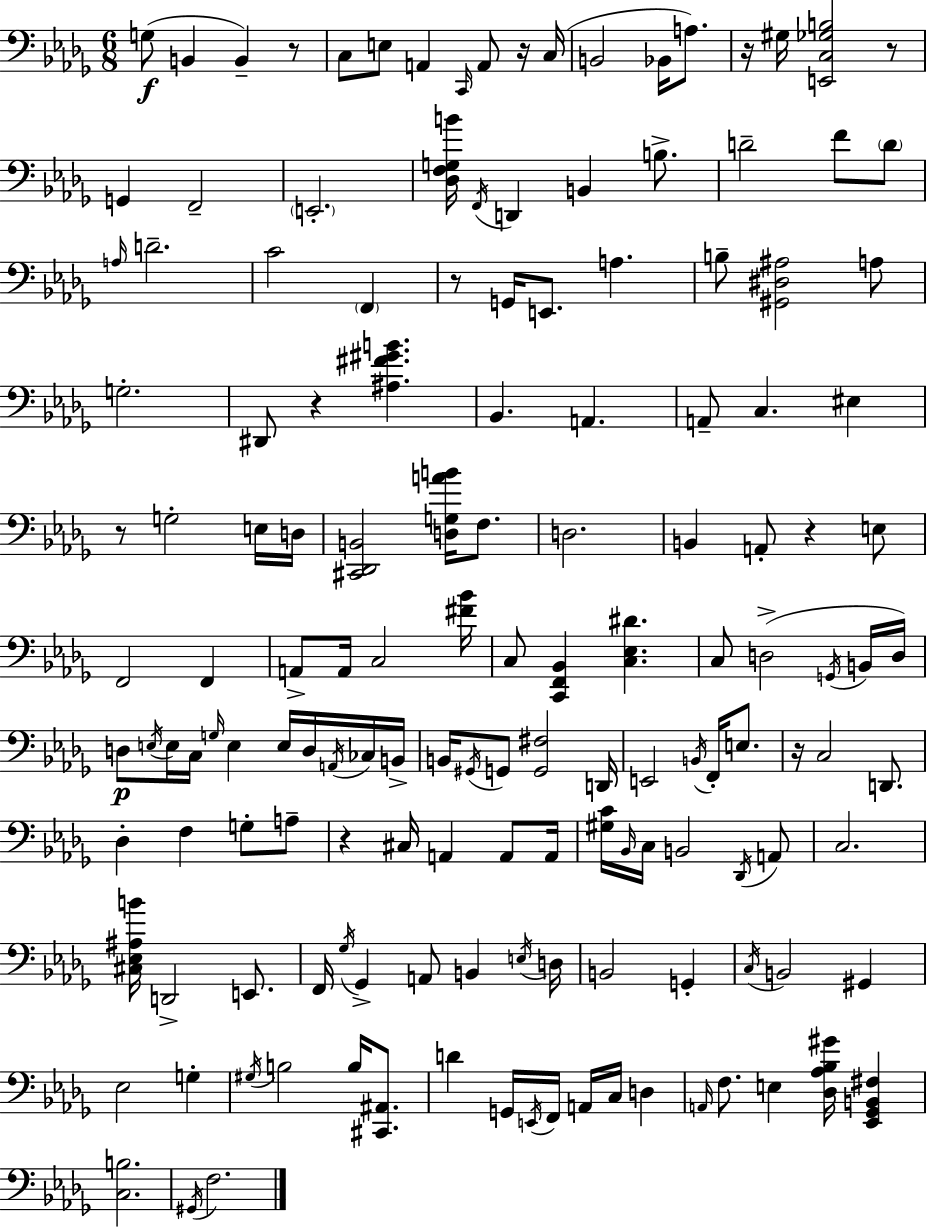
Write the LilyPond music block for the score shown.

{
  \clef bass
  \numericTimeSignature
  \time 6/8
  \key bes \minor
  g8(\f b,4 b,4--) r8 | c8 e8 a,4 \grace { c,16 } a,8 r16 c16( | b,2 bes,16 a8.) | r16 gis16 <e, c ges b>2 r8 | \break g,4 f,2-- | \parenthesize e,2.-. | <des f g b'>16 \acciaccatura { f,16 } d,4 b,4 b8.-> | d'2-- f'8 \parenthesize d'8 | \break \grace { a16 } d'2.-- | c'2 \parenthesize f,4 | r8 g,16 e,8. a4. | b8-- <gis, dis ais>2 a8 | \break g2.-. | dis,8 r4 <ais fis' gis' b'>4. | bes,4. a,4. | a,8-- c4. eis4 | \break r8 g2-. e16 d16 | <cis, des, b,>2 <d g a' b'>16 f8. | d2. | b,4 a,8-. r4 e8 | \break f,2 f,4 | a,8-> a,16 c2 <fis' bes'>16 | c8 <c, f, bes,>4 <c ees dis'>4. | c8 d2->( \acciaccatura { g,16 } b,16 d16) | \break d8\p \acciaccatura { e16 } e16 c16 \grace { g16 } e4 e16 d16 \acciaccatura { a,16 } ces16 b,16-> | b,16 \acciaccatura { gis,16 } g,8 <g, fis>2 d,16 | e,2 \acciaccatura { b,16 } f,16-. e8. | r16 c2 d,8. | \break des4-. f4 g8-. a8-- | r4 cis16 a,4 a,8 a,16 | <gis c'>16 \grace { bes,16 } c16 b,2 \acciaccatura { des,16 } a,8 | c2. | \break <cis ees ais b'>16 d,2-> e,8. | f,16 \acciaccatura { ges16 } ges,4-> a,8 b,4 \acciaccatura { e16 } d16 | b,2 g,4-. | \acciaccatura { c16 } b,2 gis,4 | \break ees2 g4-. | \acciaccatura { gis16 } b2 b16 <cis, ais,>8. | d'4 g,16 \acciaccatura { e,16 } f,16 a,16 c16 d4 | \grace { a,16 } f8. e4 <des aes bes gis'>16 <ees, ges, b, fis>4 | \break <c b>2. | \acciaccatura { gis,16 } f2. | \bar "|."
}